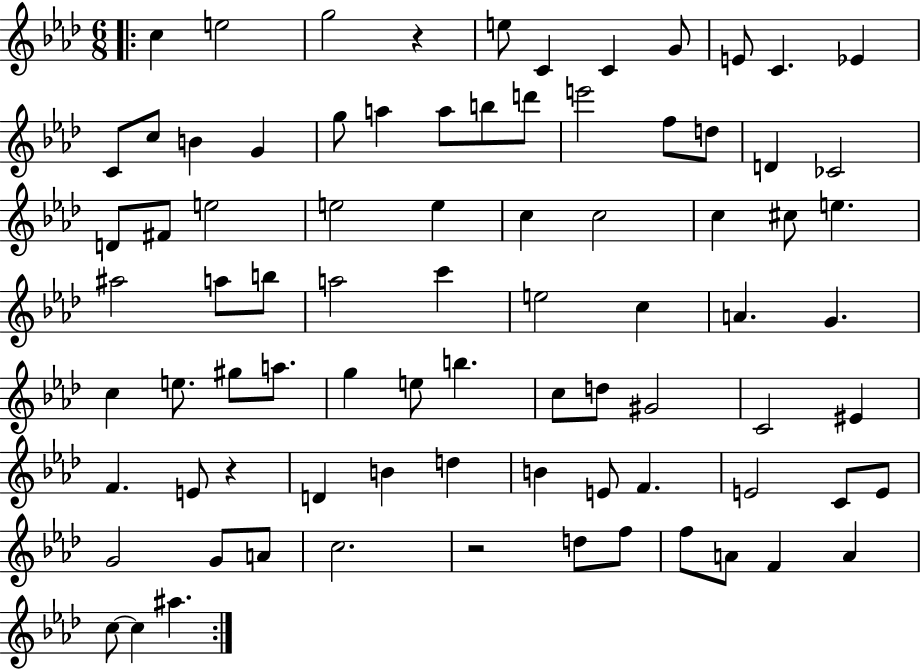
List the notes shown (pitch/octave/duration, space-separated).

C5/q E5/h G5/h R/q E5/e C4/q C4/q G4/e E4/e C4/q. Eb4/q C4/e C5/e B4/q G4/q G5/e A5/q A5/e B5/e D6/e E6/h F5/e D5/e D4/q Cb4/h D4/e F#4/e E5/h E5/h E5/q C5/q C5/h C5/q C#5/e E5/q. A#5/h A5/e B5/e A5/h C6/q E5/h C5/q A4/q. G4/q. C5/q E5/e. G#5/e A5/e. G5/q E5/e B5/q. C5/e D5/e G#4/h C4/h E#4/q F4/q. E4/e R/q D4/q B4/q D5/q B4/q E4/e F4/q. E4/h C4/e E4/e G4/h G4/e A4/e C5/h. R/h D5/e F5/e F5/e A4/e F4/q A4/q C5/e C5/q A#5/q.